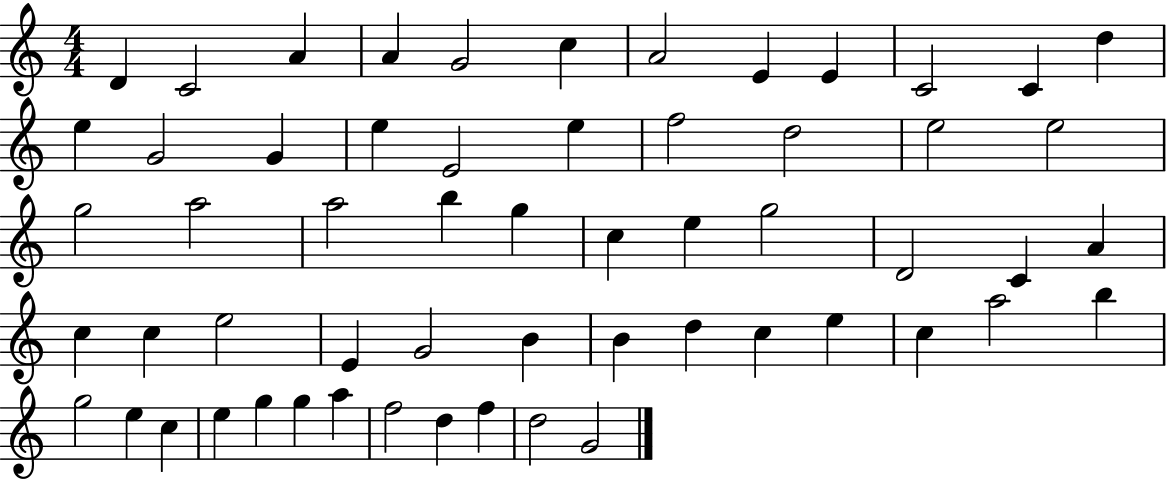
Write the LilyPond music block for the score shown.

{
  \clef treble
  \numericTimeSignature
  \time 4/4
  \key c \major
  d'4 c'2 a'4 | a'4 g'2 c''4 | a'2 e'4 e'4 | c'2 c'4 d''4 | \break e''4 g'2 g'4 | e''4 e'2 e''4 | f''2 d''2 | e''2 e''2 | \break g''2 a''2 | a''2 b''4 g''4 | c''4 e''4 g''2 | d'2 c'4 a'4 | \break c''4 c''4 e''2 | e'4 g'2 b'4 | b'4 d''4 c''4 e''4 | c''4 a''2 b''4 | \break g''2 e''4 c''4 | e''4 g''4 g''4 a''4 | f''2 d''4 f''4 | d''2 g'2 | \break \bar "|."
}